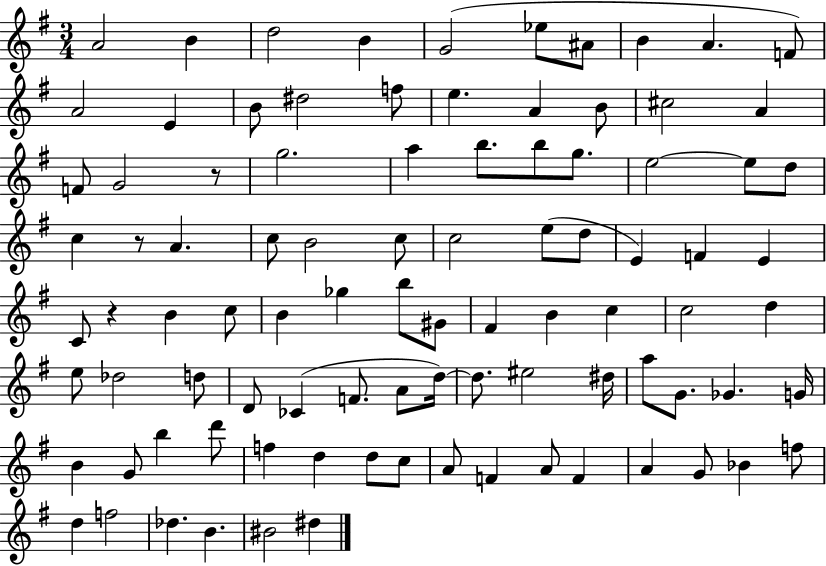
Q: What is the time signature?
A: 3/4